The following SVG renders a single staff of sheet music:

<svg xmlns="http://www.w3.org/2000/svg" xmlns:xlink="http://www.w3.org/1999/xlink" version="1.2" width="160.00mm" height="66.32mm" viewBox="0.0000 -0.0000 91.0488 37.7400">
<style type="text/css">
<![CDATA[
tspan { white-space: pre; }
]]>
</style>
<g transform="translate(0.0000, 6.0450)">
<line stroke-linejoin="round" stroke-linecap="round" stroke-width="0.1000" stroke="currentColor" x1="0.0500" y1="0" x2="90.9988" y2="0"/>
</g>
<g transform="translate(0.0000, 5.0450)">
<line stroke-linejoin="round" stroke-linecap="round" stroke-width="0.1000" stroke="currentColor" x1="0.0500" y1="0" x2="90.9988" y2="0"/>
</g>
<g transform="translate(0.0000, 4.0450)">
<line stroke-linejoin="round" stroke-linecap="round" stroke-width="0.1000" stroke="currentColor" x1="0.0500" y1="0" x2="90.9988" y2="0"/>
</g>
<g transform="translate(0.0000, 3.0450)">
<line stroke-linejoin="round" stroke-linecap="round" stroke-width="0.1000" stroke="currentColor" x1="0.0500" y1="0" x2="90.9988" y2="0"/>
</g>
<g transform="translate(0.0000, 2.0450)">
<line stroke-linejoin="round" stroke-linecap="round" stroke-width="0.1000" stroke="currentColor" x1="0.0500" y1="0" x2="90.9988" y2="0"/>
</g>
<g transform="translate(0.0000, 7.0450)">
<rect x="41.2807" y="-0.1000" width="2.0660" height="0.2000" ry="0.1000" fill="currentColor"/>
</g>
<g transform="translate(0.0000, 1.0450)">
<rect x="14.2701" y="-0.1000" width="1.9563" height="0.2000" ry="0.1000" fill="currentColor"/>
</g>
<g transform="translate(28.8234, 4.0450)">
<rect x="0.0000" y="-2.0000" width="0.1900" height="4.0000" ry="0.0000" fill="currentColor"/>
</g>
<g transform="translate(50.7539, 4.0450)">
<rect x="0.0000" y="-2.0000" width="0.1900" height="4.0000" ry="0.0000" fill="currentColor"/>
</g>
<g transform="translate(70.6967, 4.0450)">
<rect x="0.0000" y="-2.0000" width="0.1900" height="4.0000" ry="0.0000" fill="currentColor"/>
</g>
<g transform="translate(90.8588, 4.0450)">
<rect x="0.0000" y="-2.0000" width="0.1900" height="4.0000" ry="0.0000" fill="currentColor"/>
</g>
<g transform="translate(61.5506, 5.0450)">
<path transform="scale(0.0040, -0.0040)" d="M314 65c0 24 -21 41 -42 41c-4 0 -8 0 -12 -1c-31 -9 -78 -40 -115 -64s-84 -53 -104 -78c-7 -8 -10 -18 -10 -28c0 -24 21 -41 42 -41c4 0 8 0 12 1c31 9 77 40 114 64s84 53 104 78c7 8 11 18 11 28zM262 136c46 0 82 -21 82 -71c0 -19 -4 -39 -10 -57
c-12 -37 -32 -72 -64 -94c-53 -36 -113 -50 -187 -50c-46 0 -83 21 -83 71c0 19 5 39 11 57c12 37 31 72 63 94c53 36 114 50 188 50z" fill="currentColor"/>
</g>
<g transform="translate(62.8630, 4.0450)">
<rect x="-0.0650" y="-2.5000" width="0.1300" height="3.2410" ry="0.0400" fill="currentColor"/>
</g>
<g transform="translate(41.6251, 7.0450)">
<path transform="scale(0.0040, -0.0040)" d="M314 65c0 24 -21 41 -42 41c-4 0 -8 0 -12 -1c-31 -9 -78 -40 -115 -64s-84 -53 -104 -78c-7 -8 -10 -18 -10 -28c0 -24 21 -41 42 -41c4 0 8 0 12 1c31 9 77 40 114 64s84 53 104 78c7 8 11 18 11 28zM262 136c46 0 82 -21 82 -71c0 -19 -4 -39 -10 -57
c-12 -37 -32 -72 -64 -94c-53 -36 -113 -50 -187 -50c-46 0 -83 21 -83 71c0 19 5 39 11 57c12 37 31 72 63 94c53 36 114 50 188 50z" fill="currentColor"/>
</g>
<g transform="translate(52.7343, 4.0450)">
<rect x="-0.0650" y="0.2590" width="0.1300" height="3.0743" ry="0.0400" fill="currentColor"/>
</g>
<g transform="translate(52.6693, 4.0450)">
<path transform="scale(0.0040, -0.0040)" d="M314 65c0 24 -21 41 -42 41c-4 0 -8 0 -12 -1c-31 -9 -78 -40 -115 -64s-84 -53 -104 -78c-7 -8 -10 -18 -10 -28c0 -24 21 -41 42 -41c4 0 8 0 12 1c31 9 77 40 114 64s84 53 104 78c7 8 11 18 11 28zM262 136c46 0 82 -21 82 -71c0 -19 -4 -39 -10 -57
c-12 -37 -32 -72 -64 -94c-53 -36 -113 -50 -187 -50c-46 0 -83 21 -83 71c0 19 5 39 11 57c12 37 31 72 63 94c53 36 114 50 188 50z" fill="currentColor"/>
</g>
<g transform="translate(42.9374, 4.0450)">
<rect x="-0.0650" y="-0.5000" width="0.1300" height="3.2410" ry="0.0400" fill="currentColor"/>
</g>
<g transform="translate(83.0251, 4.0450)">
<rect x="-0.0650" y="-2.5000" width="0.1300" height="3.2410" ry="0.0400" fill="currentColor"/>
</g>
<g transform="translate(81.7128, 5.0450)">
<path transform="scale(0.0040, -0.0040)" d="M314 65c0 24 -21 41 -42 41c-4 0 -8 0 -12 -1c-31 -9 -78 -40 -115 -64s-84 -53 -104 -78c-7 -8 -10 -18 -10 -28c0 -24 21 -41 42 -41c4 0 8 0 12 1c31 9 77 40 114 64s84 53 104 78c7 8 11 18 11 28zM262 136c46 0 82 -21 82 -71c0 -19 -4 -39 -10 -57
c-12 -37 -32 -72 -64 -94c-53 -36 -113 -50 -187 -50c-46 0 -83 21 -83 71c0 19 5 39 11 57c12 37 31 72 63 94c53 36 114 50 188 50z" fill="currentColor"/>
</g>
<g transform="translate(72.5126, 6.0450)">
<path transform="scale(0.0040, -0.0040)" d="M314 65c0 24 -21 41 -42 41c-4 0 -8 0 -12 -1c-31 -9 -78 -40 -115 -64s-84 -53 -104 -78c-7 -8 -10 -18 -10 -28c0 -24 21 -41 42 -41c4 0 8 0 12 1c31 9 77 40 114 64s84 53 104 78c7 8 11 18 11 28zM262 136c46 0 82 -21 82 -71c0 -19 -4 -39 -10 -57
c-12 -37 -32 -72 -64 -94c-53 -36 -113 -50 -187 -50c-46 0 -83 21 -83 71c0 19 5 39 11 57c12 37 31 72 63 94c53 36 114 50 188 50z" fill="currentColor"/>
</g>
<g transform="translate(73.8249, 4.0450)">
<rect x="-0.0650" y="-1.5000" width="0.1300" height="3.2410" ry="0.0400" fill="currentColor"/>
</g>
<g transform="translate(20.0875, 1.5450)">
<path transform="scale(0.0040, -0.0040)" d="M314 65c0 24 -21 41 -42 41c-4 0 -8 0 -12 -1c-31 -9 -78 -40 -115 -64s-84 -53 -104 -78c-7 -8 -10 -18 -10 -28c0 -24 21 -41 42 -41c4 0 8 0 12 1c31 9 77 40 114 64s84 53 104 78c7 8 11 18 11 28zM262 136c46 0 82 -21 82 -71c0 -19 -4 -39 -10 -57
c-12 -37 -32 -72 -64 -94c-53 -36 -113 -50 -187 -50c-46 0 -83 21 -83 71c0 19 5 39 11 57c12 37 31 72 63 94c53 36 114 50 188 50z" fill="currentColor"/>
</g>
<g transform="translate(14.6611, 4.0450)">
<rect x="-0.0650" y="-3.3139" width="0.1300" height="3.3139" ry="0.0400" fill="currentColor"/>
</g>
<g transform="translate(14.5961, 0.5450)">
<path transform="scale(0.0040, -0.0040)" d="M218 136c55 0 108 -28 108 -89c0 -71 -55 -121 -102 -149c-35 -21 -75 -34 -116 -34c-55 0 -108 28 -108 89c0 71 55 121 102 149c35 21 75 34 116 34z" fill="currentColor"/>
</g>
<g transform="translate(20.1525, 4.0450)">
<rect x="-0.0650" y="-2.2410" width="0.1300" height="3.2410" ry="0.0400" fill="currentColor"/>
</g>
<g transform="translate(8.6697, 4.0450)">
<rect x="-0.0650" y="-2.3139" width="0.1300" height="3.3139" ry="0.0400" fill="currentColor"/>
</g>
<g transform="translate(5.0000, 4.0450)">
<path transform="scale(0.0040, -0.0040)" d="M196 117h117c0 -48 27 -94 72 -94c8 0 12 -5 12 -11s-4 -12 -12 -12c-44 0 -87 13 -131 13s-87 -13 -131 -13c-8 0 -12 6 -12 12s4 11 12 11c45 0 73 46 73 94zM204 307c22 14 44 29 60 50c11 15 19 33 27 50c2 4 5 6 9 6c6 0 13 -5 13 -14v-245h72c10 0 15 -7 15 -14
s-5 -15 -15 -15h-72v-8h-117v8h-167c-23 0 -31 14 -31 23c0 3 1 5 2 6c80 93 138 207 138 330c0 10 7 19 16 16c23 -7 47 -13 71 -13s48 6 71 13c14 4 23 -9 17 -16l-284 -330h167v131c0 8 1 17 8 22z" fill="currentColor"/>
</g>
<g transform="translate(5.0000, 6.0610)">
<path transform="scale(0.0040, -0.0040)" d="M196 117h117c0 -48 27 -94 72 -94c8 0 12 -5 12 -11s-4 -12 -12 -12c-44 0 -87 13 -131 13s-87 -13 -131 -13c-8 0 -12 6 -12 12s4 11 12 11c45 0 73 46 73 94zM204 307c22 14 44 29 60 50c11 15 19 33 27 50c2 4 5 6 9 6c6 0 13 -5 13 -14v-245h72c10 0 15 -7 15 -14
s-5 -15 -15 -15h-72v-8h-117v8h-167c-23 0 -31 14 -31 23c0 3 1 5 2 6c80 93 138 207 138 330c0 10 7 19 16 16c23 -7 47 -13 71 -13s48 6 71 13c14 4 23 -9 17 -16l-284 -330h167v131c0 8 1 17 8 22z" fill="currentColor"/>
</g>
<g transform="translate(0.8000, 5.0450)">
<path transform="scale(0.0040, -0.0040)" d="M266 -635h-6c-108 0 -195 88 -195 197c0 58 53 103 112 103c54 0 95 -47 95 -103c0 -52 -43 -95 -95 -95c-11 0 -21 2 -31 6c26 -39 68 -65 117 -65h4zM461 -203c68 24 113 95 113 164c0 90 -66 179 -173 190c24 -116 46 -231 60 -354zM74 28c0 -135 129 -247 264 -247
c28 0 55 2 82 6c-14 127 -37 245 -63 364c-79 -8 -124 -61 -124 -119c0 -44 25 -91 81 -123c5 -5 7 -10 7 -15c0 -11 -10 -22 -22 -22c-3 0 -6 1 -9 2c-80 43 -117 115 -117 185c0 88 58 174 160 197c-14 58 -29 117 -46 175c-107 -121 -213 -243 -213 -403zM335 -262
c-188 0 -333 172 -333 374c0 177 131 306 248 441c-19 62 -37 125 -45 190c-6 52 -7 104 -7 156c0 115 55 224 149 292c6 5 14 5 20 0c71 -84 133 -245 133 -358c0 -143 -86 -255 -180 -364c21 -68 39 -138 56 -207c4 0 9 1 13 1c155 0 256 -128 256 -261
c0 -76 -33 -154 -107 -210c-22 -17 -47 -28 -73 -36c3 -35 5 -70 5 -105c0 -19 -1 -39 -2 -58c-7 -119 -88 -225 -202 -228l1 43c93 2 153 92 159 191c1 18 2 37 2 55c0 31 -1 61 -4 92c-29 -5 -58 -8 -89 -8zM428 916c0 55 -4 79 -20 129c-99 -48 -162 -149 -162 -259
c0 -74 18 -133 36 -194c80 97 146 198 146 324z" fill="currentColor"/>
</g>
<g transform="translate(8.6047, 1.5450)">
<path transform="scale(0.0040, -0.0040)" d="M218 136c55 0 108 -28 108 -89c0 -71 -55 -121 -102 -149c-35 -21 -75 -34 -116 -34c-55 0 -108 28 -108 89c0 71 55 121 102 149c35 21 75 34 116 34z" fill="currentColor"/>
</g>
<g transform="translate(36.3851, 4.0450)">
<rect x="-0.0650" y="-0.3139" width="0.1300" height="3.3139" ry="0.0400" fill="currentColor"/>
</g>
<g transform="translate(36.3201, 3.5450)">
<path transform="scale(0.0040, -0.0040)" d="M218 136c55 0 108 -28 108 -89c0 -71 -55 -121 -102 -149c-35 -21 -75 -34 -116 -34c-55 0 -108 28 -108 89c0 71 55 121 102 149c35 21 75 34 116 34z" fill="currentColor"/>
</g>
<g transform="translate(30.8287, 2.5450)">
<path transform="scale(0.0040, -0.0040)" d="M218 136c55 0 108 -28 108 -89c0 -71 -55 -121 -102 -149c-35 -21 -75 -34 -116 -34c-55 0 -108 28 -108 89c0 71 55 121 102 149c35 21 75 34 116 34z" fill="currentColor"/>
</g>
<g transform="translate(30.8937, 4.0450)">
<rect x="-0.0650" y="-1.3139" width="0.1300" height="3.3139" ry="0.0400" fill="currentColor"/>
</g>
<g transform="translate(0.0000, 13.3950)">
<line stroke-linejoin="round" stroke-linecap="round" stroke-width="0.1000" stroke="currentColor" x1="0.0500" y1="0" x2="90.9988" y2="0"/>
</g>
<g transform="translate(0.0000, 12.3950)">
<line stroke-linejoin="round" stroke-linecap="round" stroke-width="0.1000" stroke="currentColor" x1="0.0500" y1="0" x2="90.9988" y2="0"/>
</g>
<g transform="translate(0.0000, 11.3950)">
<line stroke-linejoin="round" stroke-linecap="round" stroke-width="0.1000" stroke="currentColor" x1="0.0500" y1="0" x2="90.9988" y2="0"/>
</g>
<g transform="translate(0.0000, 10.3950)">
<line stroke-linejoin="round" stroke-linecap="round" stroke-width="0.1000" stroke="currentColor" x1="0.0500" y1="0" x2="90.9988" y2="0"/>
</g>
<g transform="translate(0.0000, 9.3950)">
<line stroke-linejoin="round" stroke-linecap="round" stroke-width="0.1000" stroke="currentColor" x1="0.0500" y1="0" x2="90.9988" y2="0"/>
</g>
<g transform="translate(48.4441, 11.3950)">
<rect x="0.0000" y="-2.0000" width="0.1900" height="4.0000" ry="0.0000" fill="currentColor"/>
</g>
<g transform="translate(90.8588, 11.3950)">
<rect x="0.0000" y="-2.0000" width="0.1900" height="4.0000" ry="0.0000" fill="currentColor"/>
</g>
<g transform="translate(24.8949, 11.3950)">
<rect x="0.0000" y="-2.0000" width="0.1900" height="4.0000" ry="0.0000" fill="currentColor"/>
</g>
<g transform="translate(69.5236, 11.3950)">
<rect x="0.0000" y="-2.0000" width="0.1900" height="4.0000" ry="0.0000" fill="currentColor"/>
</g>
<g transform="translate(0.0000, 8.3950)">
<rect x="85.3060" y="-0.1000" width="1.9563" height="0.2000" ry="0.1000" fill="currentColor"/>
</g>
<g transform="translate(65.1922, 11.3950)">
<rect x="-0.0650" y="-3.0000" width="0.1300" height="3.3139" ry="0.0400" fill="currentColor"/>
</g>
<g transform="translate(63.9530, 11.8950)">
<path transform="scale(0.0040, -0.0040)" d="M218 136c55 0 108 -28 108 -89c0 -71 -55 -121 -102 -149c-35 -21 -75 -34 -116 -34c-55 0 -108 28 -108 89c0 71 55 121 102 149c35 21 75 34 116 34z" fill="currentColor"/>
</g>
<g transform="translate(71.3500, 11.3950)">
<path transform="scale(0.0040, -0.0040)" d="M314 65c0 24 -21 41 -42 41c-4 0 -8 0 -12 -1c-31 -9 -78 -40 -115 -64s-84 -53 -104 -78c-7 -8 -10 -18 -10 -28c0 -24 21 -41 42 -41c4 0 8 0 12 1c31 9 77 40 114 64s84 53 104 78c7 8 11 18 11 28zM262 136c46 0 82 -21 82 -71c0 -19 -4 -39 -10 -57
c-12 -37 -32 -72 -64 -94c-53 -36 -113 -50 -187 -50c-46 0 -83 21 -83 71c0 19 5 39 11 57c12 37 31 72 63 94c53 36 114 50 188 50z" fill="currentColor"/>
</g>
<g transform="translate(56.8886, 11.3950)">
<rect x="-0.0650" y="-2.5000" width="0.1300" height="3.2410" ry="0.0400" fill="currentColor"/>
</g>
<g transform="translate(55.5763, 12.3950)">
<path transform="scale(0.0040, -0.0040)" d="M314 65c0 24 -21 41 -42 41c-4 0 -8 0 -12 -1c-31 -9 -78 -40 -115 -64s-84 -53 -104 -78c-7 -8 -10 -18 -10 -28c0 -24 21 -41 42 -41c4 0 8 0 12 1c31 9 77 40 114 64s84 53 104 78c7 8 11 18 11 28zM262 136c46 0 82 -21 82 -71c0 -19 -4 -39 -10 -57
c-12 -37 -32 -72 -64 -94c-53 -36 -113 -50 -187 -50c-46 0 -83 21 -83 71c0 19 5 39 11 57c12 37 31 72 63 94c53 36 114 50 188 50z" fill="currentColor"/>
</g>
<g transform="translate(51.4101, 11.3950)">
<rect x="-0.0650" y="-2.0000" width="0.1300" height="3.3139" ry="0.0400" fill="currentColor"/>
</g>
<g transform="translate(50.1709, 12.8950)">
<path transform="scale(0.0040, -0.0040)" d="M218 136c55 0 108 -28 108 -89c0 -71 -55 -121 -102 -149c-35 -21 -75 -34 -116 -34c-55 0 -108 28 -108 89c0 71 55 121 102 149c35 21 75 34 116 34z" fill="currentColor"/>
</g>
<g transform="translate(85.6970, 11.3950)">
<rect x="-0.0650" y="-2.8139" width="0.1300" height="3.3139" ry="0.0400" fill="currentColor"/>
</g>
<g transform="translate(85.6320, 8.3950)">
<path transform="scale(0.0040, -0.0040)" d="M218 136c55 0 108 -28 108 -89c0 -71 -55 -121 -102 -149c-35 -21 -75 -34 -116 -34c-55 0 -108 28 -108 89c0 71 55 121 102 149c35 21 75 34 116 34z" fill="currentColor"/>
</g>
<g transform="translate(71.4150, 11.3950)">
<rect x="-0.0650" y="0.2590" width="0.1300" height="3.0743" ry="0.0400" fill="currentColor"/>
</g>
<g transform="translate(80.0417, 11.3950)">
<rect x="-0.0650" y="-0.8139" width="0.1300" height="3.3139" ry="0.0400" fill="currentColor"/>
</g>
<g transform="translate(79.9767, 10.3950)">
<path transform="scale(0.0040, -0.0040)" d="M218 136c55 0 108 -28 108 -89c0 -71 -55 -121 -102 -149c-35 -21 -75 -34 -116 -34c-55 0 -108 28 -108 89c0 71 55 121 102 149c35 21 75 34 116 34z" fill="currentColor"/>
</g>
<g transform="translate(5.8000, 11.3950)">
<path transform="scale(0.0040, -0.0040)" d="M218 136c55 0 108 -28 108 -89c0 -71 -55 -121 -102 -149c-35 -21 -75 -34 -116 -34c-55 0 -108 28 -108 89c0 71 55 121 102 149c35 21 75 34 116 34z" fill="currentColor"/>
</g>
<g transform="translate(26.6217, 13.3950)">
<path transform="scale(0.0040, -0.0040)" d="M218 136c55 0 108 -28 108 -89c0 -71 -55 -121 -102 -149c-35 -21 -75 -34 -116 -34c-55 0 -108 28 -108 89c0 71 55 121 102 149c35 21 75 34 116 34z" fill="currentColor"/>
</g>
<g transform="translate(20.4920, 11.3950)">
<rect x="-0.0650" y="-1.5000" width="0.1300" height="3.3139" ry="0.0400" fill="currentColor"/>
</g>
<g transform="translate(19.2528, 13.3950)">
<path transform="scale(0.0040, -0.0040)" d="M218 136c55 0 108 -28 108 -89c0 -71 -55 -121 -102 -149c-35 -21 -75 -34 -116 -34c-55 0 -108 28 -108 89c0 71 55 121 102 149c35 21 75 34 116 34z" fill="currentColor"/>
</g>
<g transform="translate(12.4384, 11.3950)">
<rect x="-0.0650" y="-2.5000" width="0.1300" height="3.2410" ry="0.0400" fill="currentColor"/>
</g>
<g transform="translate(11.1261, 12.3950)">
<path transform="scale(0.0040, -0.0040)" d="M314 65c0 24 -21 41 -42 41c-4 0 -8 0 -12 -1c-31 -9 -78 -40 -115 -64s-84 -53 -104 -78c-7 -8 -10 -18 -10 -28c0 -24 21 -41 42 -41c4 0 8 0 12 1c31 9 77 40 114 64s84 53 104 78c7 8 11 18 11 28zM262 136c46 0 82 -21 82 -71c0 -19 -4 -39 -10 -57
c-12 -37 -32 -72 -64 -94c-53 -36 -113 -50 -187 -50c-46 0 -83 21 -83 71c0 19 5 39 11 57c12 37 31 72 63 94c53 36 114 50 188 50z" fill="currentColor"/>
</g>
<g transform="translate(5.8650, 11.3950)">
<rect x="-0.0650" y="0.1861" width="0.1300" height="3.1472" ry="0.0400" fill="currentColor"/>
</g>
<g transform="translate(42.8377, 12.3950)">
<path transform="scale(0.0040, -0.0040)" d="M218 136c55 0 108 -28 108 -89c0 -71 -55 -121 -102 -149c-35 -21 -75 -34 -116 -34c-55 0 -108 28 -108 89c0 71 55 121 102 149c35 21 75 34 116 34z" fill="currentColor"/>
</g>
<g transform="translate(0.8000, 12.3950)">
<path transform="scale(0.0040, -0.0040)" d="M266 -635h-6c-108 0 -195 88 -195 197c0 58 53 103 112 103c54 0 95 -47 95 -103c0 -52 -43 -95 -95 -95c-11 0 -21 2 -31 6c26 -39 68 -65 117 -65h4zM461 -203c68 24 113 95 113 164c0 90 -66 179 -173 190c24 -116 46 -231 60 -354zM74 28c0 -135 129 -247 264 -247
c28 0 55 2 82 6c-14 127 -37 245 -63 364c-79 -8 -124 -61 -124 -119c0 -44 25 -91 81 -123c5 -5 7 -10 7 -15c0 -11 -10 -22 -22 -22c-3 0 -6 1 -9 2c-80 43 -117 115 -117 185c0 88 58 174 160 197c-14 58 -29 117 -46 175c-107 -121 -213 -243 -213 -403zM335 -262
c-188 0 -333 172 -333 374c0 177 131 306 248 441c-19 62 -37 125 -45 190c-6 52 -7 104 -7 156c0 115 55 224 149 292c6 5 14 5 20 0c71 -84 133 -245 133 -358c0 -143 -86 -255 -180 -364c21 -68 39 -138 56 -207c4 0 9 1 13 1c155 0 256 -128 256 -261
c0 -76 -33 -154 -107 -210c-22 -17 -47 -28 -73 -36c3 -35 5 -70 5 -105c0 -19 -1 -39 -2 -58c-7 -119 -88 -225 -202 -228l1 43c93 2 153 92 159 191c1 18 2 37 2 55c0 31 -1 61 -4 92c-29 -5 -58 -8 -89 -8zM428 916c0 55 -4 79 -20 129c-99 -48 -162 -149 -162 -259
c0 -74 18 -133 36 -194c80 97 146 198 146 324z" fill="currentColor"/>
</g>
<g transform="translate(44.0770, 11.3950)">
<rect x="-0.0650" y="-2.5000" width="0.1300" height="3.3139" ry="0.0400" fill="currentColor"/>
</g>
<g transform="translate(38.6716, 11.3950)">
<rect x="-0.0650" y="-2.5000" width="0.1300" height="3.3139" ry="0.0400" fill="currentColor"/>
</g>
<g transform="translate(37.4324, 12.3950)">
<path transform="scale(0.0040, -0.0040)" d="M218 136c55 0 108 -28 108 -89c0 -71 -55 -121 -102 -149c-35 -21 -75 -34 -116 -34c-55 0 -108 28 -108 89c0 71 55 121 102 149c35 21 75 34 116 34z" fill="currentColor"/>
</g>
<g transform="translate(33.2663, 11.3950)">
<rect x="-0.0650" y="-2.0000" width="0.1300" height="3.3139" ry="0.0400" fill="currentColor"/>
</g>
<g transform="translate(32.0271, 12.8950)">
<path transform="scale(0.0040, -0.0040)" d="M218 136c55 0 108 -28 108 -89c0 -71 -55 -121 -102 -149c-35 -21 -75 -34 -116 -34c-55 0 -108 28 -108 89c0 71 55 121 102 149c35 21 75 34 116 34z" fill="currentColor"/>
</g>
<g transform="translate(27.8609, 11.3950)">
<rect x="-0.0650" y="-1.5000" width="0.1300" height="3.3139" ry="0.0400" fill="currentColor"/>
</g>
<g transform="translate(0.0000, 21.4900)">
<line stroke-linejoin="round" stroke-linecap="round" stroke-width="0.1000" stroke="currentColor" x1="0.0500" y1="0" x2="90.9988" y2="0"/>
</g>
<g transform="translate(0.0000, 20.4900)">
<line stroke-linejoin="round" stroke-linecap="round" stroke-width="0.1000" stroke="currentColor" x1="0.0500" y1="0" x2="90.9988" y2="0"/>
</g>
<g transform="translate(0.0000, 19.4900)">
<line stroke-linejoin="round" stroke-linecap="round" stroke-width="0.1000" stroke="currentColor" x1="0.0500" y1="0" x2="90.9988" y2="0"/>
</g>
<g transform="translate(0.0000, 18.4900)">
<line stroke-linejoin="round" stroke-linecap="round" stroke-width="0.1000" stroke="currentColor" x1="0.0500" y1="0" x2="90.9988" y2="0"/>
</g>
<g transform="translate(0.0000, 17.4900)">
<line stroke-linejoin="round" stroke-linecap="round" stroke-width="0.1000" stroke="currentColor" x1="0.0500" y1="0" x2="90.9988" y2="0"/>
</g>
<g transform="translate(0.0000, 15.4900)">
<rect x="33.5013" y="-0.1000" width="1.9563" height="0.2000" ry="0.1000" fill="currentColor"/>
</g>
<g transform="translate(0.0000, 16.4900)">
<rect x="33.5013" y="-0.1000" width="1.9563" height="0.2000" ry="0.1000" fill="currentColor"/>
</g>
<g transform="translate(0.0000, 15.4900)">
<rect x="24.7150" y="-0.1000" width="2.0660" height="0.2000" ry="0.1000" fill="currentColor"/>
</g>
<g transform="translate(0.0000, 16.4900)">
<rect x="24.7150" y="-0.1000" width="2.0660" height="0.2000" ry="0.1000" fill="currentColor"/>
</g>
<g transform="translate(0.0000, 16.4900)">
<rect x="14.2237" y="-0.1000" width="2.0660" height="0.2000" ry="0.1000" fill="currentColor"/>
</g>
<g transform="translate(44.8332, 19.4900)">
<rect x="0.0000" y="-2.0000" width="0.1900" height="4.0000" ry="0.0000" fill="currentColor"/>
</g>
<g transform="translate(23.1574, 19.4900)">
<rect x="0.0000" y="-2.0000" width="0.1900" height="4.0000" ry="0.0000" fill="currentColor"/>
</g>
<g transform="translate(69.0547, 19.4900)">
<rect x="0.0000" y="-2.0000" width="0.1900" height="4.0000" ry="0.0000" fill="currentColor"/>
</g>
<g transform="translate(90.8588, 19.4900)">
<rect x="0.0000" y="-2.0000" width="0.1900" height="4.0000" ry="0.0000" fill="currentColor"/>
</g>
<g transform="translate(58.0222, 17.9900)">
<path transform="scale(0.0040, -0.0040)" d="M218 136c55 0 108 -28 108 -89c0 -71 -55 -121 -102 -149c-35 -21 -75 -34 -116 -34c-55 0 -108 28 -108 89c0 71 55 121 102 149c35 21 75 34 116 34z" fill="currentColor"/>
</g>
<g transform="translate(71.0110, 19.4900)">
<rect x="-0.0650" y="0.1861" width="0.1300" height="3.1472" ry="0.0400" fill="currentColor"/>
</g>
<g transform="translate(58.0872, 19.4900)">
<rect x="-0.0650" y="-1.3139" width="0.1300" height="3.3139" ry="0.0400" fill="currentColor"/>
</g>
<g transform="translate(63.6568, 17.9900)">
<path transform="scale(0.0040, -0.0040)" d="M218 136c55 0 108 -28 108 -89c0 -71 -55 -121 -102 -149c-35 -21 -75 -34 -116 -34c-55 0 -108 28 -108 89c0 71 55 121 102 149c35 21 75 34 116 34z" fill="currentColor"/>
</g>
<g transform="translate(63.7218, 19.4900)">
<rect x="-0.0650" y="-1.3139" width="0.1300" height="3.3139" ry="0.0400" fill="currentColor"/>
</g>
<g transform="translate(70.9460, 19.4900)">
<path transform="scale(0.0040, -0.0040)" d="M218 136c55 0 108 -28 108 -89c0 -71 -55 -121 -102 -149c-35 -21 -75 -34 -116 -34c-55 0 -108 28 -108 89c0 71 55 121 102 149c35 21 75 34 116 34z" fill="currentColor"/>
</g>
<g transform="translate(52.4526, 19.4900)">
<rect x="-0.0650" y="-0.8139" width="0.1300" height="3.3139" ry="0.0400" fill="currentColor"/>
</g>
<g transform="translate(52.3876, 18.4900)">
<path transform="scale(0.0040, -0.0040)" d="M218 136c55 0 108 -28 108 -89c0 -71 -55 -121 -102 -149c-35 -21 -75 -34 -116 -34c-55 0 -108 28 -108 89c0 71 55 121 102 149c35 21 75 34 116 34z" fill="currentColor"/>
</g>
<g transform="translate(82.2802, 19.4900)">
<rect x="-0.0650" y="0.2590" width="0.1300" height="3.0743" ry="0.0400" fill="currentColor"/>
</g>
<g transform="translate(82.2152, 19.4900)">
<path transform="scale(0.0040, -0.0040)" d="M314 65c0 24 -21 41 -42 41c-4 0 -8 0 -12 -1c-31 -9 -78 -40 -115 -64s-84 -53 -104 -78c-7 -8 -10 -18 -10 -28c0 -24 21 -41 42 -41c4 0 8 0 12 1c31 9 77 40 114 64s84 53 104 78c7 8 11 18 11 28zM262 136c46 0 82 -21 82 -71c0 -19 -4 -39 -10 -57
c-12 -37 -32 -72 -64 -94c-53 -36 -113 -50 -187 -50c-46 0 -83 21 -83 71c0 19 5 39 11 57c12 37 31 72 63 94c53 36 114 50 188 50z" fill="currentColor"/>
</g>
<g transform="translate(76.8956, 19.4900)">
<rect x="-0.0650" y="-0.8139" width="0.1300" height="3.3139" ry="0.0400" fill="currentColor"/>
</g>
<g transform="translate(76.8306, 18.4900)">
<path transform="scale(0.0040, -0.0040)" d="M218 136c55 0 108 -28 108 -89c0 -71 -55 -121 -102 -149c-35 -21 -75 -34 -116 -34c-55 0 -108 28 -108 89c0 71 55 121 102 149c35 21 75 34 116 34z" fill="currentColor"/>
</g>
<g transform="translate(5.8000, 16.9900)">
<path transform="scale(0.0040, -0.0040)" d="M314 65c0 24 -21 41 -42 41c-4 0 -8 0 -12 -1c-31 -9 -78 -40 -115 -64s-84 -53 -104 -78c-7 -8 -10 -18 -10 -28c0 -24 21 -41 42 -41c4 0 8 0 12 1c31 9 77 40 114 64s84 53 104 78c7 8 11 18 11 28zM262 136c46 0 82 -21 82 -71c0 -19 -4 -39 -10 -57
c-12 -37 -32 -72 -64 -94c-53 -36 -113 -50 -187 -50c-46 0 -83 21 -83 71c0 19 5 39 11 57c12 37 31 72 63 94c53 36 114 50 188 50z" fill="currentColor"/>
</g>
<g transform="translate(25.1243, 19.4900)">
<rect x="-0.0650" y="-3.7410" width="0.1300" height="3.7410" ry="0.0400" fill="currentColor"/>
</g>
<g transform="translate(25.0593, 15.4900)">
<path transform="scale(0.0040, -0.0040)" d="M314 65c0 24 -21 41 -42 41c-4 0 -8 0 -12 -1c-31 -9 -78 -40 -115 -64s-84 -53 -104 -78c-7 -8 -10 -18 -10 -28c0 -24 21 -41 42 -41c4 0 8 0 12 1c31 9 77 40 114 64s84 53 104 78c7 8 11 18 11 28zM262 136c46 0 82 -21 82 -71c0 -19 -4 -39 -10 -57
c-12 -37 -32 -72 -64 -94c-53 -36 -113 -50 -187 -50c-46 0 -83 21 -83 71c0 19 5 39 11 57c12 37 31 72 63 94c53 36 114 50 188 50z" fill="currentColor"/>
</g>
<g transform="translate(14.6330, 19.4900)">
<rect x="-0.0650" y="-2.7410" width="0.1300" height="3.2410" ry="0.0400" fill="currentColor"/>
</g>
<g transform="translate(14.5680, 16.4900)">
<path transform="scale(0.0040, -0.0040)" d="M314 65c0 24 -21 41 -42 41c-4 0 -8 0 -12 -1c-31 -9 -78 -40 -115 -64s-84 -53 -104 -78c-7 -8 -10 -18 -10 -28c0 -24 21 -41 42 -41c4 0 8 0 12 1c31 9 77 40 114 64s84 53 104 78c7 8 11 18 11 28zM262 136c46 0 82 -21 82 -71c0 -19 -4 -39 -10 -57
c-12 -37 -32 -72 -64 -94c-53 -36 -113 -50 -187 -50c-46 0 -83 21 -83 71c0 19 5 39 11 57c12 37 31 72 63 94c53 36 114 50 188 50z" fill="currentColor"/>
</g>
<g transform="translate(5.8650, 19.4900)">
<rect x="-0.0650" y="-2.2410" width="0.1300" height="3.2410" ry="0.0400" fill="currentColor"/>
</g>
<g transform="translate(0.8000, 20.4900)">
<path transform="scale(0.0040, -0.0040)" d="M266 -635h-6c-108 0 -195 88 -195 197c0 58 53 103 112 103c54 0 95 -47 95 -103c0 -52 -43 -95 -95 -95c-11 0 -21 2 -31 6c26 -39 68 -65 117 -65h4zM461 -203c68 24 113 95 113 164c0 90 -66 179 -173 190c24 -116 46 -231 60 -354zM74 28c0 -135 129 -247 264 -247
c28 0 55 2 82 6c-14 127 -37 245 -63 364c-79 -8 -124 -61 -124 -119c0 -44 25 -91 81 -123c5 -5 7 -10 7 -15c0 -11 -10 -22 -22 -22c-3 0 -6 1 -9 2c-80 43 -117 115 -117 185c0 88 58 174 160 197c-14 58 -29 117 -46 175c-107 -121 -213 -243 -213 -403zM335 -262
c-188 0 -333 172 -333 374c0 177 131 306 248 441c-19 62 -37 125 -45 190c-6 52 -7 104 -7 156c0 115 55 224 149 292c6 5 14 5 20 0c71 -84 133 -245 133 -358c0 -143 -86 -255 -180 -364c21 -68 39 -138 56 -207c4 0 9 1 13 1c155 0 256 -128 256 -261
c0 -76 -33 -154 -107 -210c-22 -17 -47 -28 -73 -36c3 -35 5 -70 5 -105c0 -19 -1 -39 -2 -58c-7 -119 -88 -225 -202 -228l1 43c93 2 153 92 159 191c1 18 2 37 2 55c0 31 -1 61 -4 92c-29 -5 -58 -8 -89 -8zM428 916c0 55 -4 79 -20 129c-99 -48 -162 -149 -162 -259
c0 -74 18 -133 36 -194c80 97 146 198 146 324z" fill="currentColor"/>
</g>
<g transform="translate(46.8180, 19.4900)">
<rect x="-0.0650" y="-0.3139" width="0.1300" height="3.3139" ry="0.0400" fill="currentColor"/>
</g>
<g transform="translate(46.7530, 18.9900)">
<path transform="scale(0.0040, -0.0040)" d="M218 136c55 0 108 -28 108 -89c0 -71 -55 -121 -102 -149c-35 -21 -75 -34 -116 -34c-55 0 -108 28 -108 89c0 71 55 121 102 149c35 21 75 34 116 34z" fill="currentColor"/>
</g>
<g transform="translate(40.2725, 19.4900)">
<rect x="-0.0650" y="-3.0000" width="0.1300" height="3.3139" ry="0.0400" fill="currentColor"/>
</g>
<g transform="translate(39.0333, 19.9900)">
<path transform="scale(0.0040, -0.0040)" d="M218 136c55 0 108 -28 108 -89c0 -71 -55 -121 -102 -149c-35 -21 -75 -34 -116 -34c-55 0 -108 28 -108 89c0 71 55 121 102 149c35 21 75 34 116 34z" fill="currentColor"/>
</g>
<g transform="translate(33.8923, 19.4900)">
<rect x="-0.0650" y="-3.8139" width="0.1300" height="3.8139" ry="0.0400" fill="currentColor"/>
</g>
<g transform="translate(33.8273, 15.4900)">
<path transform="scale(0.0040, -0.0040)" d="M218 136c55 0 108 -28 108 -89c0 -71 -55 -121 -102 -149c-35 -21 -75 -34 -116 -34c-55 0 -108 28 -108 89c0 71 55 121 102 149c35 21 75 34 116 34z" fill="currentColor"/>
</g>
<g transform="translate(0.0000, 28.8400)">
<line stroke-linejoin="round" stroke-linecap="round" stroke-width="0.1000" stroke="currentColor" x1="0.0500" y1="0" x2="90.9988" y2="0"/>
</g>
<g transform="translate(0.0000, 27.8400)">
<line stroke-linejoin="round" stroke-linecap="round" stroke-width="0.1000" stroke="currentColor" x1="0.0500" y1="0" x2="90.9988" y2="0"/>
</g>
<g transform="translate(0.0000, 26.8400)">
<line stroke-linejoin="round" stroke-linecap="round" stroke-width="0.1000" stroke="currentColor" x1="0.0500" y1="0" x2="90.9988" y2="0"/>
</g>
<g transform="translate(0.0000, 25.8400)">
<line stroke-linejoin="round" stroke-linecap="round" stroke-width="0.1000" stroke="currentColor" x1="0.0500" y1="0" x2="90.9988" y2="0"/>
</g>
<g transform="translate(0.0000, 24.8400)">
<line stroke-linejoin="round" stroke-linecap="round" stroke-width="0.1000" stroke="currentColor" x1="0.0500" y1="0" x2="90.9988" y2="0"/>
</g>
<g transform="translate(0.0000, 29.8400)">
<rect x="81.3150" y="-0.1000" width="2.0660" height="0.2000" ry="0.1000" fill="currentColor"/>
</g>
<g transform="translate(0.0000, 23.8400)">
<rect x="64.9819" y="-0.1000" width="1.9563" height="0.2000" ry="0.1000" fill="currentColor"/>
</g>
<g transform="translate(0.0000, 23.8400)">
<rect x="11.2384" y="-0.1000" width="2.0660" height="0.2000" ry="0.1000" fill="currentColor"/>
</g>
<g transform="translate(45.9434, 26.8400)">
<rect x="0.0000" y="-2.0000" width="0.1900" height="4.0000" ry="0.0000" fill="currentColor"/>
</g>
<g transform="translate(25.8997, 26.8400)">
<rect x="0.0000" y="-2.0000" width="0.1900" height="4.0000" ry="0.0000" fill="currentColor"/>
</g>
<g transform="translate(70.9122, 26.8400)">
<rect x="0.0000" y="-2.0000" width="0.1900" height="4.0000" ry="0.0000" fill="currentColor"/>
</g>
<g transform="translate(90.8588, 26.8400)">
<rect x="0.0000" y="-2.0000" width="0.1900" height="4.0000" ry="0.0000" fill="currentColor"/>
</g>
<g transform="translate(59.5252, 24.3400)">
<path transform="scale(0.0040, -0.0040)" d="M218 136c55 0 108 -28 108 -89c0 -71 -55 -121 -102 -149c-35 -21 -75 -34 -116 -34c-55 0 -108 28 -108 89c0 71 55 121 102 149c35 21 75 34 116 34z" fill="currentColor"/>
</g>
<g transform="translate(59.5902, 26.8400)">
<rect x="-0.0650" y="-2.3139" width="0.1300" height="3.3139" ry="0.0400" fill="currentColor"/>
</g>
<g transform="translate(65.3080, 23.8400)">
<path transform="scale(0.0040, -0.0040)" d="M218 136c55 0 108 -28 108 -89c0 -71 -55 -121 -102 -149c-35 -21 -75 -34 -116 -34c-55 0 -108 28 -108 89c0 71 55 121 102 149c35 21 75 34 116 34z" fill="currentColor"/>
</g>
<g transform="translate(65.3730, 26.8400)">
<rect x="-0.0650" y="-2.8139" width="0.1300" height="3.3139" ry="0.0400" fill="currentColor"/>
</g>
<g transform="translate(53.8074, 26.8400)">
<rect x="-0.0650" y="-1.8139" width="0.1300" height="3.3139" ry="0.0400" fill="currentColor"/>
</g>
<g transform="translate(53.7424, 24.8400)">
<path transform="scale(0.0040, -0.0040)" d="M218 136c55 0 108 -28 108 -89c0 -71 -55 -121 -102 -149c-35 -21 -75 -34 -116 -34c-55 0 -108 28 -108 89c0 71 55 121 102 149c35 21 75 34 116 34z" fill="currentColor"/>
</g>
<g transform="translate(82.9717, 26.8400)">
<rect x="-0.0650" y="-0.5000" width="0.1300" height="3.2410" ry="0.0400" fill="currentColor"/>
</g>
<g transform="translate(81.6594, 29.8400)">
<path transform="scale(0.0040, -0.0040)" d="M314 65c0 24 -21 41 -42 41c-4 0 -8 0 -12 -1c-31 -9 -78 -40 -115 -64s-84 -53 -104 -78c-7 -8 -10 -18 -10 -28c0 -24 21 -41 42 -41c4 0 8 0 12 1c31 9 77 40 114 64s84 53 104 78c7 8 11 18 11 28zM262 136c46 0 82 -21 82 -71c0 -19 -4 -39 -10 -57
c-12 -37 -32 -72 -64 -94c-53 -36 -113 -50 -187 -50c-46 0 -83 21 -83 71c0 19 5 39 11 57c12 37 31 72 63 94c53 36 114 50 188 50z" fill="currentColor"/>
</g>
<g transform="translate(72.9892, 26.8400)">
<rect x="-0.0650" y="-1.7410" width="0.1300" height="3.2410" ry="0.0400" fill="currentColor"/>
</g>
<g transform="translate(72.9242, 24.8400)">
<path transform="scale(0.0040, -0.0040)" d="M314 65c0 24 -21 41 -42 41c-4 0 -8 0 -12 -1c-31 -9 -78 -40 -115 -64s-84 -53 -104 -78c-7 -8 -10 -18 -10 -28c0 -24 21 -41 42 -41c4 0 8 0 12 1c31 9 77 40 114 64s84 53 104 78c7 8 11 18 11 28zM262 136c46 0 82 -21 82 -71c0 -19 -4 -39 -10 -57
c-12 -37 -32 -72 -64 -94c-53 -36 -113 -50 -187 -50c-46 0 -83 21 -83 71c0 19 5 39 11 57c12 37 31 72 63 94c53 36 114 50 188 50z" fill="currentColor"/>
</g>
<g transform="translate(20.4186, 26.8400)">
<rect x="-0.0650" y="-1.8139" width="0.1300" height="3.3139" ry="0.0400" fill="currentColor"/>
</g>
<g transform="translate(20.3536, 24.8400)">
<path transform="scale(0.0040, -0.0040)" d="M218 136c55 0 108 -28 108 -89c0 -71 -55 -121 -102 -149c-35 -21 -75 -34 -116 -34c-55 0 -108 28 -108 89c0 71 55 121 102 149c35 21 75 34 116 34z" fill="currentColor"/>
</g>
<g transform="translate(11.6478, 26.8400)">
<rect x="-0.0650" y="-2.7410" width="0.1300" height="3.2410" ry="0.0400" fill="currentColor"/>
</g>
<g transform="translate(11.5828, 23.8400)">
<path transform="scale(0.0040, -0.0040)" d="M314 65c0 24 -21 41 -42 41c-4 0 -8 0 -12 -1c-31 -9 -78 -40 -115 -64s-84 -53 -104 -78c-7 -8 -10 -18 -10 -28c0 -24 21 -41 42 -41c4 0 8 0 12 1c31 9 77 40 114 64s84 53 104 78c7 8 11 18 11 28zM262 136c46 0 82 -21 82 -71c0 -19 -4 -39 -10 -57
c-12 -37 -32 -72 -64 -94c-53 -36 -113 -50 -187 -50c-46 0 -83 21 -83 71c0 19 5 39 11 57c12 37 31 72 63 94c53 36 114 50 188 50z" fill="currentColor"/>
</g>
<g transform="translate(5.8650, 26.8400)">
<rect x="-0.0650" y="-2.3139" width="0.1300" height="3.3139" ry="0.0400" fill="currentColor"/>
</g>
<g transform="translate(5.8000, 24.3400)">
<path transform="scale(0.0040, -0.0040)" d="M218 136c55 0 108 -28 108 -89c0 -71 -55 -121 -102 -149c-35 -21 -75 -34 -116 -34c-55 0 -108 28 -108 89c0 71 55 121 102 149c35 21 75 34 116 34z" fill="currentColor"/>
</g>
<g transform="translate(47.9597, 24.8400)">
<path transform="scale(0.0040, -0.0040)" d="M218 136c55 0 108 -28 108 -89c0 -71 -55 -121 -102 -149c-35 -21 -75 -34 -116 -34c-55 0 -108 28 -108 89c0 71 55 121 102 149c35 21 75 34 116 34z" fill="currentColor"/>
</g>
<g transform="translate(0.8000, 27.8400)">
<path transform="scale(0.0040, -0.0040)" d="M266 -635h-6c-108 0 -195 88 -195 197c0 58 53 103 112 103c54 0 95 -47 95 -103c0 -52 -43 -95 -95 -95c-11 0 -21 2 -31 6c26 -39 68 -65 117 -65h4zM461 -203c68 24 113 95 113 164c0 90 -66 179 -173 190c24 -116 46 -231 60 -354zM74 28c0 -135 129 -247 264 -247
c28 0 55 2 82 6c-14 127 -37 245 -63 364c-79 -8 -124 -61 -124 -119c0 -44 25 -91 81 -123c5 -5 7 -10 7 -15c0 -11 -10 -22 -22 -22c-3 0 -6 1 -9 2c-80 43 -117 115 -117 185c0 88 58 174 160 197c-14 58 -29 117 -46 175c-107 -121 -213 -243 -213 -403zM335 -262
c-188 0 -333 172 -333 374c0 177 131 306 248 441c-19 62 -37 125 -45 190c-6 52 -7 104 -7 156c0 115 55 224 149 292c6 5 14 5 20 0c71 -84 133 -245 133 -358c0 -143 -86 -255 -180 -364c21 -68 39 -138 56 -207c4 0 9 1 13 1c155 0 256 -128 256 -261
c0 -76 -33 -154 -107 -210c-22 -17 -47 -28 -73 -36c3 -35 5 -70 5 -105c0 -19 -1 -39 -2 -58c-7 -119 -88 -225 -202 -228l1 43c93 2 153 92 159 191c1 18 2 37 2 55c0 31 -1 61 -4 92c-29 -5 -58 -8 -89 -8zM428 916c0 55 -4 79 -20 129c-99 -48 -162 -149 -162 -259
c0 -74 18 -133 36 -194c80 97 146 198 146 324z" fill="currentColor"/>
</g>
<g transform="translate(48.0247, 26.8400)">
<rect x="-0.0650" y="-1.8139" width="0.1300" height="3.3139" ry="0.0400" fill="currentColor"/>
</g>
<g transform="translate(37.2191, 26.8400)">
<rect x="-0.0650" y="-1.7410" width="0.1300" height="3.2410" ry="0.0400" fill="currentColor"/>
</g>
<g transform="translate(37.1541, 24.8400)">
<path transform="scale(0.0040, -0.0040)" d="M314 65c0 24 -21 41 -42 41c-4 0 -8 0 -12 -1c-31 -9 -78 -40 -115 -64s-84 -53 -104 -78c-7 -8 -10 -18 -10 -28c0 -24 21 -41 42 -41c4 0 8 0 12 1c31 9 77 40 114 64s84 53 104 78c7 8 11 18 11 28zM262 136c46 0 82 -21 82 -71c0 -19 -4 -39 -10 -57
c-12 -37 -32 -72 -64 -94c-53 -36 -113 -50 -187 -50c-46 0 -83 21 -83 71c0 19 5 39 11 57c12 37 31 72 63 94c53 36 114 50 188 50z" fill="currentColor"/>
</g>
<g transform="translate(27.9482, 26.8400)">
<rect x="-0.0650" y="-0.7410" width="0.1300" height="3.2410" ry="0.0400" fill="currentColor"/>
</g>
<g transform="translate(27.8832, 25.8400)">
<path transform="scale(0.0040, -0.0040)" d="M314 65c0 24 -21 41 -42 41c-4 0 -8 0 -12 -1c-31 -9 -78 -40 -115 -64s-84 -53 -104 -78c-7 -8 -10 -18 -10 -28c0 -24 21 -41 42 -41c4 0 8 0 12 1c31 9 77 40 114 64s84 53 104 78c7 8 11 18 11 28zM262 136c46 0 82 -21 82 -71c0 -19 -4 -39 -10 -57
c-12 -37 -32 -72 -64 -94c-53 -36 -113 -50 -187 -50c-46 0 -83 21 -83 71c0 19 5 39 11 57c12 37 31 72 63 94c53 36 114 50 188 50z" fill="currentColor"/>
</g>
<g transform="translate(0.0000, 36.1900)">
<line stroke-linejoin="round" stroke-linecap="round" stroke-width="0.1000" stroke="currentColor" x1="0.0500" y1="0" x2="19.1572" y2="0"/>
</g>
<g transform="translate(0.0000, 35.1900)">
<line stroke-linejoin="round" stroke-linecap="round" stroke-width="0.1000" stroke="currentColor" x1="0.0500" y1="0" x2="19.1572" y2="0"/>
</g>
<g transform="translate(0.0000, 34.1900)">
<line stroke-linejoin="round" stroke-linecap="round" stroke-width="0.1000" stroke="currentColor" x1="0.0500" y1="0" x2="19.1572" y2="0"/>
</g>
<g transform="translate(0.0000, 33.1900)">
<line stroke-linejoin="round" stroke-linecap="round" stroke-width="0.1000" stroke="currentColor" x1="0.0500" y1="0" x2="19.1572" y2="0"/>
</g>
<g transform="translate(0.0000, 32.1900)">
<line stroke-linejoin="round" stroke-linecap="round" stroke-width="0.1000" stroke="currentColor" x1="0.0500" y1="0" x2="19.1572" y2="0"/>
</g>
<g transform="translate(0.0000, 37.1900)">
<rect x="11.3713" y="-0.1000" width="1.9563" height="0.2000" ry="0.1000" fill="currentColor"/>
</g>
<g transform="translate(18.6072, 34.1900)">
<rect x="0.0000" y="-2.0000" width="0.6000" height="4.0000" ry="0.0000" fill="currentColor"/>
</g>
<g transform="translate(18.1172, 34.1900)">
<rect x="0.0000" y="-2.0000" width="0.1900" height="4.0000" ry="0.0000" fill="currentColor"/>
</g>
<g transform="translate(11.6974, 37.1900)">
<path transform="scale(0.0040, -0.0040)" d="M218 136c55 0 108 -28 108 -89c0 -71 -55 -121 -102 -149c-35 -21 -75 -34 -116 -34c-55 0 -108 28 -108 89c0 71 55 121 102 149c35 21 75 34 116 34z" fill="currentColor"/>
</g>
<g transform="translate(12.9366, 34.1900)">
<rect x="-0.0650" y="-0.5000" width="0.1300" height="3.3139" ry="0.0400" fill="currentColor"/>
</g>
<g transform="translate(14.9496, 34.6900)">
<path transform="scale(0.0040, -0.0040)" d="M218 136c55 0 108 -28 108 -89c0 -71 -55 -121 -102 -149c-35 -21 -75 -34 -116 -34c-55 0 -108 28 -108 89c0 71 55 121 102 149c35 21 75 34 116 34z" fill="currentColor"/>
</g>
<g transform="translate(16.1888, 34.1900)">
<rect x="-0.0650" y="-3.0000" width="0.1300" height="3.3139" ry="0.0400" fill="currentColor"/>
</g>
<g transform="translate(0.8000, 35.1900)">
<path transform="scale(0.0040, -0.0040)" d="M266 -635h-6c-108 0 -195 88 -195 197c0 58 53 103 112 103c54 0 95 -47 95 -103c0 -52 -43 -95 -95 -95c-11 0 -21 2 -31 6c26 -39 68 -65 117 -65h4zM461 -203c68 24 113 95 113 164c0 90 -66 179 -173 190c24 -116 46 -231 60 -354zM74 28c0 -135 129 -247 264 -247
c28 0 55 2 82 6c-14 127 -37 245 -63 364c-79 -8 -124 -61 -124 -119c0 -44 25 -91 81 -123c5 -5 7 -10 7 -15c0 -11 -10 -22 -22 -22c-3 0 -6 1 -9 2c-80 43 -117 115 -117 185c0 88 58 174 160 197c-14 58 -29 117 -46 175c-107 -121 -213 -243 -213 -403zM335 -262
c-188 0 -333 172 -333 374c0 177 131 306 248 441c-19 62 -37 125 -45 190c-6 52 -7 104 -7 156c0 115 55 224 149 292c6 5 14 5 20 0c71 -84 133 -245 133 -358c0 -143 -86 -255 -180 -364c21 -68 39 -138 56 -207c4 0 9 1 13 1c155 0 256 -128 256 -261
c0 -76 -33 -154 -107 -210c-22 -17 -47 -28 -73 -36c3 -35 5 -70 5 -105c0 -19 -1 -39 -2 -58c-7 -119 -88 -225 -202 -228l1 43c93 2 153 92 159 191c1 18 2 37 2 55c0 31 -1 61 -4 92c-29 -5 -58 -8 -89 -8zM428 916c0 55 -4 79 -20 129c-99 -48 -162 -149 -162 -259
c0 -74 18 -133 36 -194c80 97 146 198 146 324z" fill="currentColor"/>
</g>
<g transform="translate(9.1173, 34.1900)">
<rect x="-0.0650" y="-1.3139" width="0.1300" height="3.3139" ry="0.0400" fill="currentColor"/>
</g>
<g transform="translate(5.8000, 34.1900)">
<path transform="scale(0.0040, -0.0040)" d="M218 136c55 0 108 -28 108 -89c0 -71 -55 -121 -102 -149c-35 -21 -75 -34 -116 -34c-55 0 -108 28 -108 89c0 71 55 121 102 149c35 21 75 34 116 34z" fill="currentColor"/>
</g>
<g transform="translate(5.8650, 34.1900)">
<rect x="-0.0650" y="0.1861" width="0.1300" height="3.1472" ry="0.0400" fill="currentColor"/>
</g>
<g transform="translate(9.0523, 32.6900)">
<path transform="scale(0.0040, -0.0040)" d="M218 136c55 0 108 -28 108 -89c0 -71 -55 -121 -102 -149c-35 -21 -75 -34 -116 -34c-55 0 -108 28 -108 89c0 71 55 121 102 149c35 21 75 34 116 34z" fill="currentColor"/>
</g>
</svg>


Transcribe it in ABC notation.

X:1
T:
M:4/4
L:1/8
K:C
g2 b2 g4 | e2 c2 C4 | B4 G4 | E4 G4 |
B2 G4 E2 | E2 F2 G2 G2 | F2 G4 A2 | B4 d2 a2 |
g4 a4 | c'4 c'2 A2 | c2 d2 e2 e2 | B2 d2 B4 |
g2 a4 f2 | d4 f4 | f2 f2 g2 a2 | f4 C4 |
B2 e2 C2 A2 |]